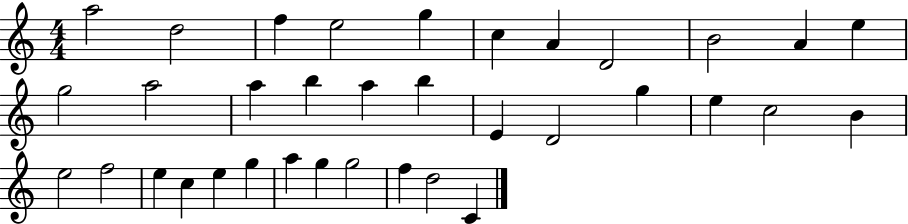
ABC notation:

X:1
T:
M:4/4
L:1/8
K:C
a4 d4 | f2 e4 g2 | c2 A2 D4 | B4 A2 e2 |
g4 a4 | a2 b2 a2 b2 | E2 D4 g2 | e2 c4 B2 |
e4 f4 | e2 c2 e2 g2 | a2 g2 g4 | f2 d4 C2 |]